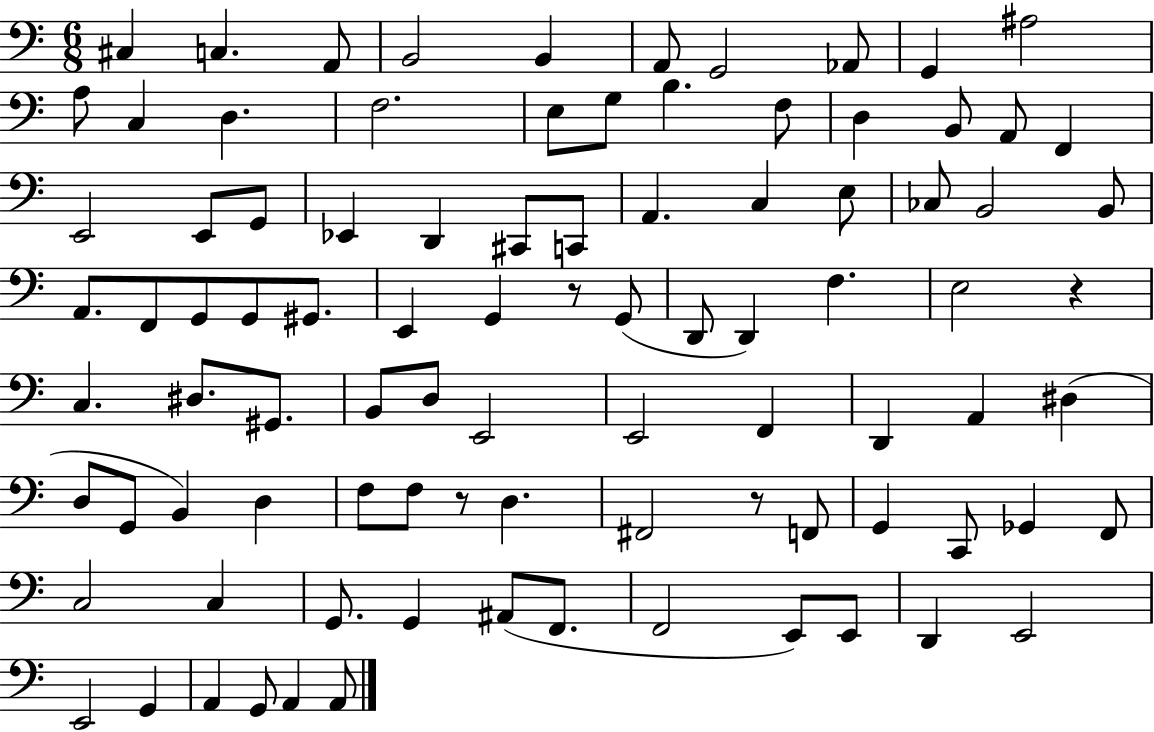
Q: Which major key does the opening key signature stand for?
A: C major